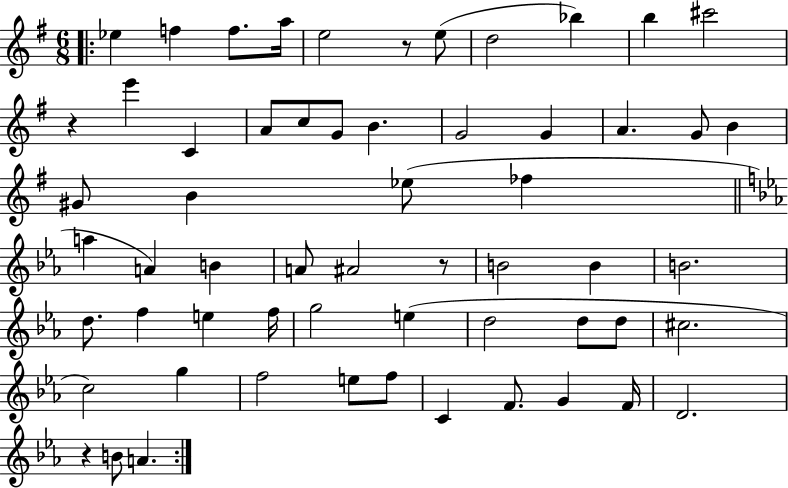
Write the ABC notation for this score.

X:1
T:
M:6/8
L:1/8
K:G
|: _e2 =f2 =f3/2 a/2 | e4 z (e | d4 _b2) | b2 ^c'4 |
z2 e'2 C2 | A c G B3 | G4 G2 | A3 G B2 |
^G B2 (_e _f2 ||
K:Eb
=a2 =A2) =B2 | =A ^A4 z | =B4 =B2 | =B6 |
d3/2 f2 =e2 f/2 | g4 (=e2 | d4 d d | ^c6 |
c4) g2 | f4 =e f | C2 F3/2 G2 F/2 | D6 |
z2 =B =A3 :|